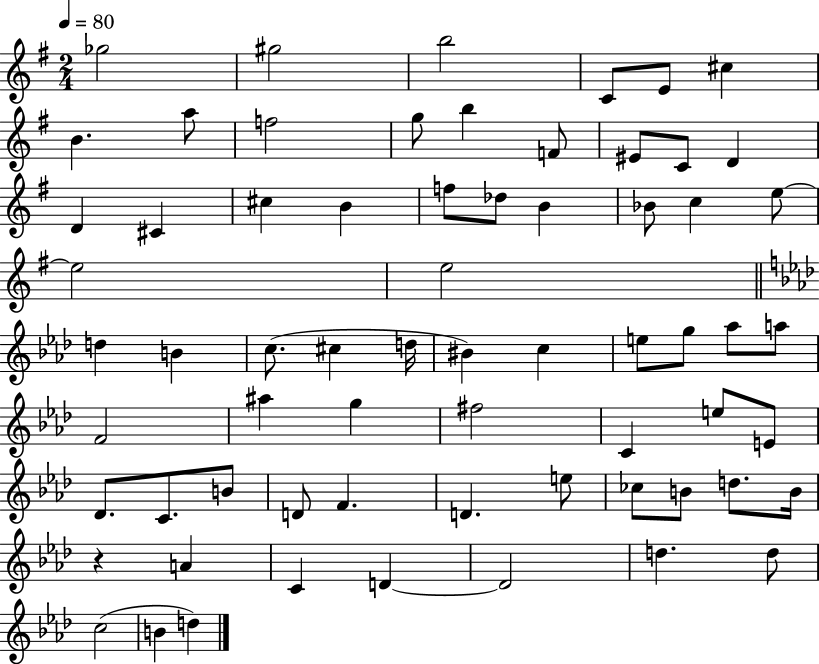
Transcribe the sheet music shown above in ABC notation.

X:1
T:
M:2/4
L:1/8
Q:1/4=80
K:G
_g4 | ^g4 | b4 | C E ^c2 |
B3 a | =f4 | g b2 =F | ^E C D2 |
D2 ^C2 | ^c2 B2 | =f _d B2 | _B c2 e- |
e4 | e4 ||
K:Ab
=d2 =B2 | (c3/2 ^c2 =d/2 | ^B2) c2 | =e g a =a |
F4 | ^a2 g2 | ^f4 | C2 =e =E |
D3/2 C3/2 =B | =D F3 | =D3 =e | _c =B =d3/2 =B/2 |
z2 =A2 | C2 =D2- | =D4 | =d3 =d |
(c4 | =B2 =d2) |]